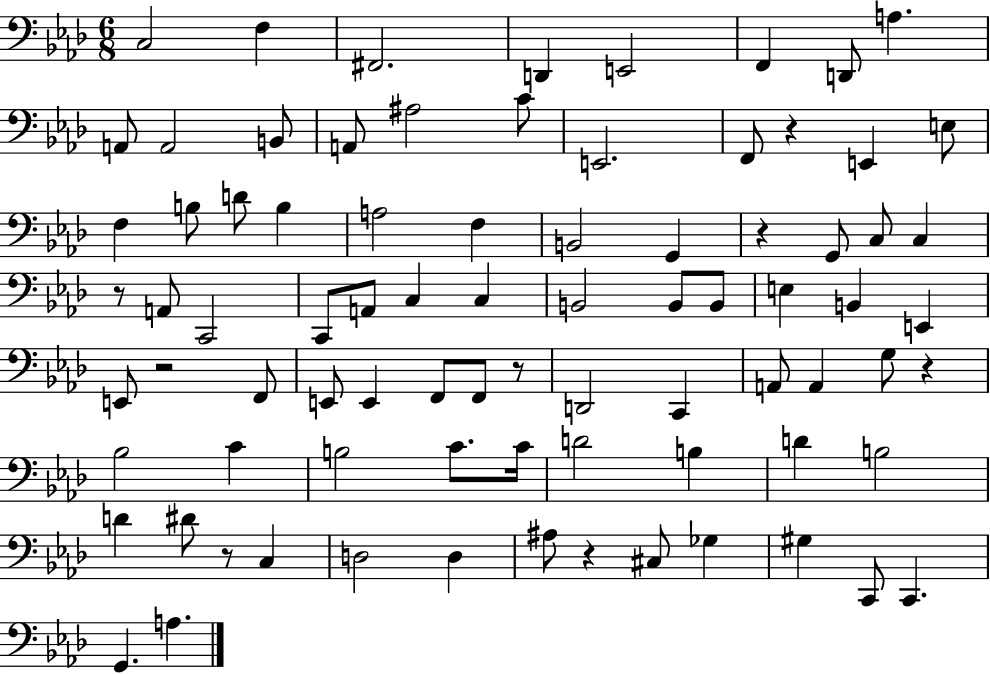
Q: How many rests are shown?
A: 8